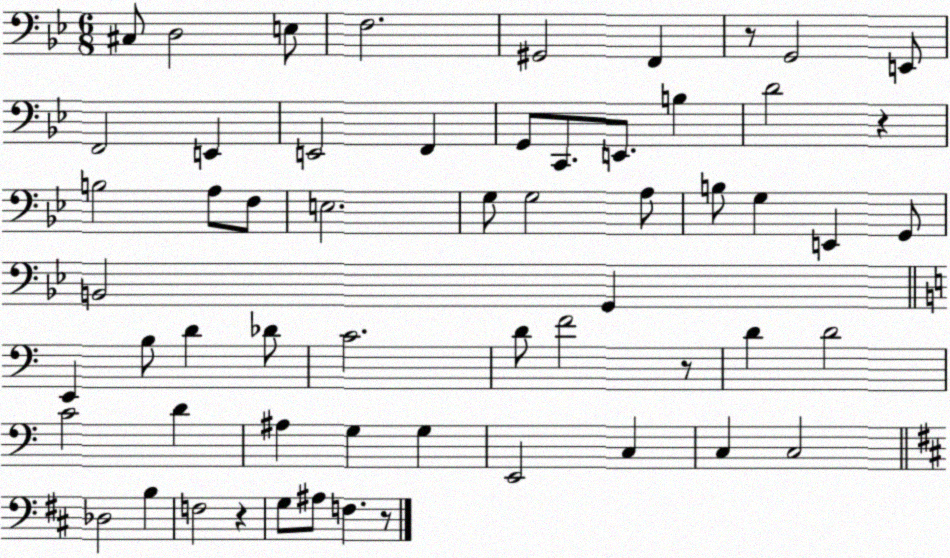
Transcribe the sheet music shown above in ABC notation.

X:1
T:
M:6/8
L:1/8
K:Bb clef=bass
^C, D,4 =E, | F,6 | ^G,,4 F,,2 | z G,,4 =E,, |
F,,4 =E,,2 | =E,,4 F,,2 | G,, C,,3/2 =E,,3/2 =B,2 | D4 z2 |
=B,4 A, F, | =E,6 | G, G,4 A, | =B, G,2 =E,,2 G,, |
=B,,4 G,,2 ||
K:C clef=bass
E,,2 B, D2 _D | C6 | D F4 z | D2 D4 |
C4 D2 | ^A,2 G,2 G,2 | E,,4 C,2 | C,2 C,4 ||
K:D clef=bass
_D,4 B,2 | =F,4 z2 | G, ^A, =F,3 z |]